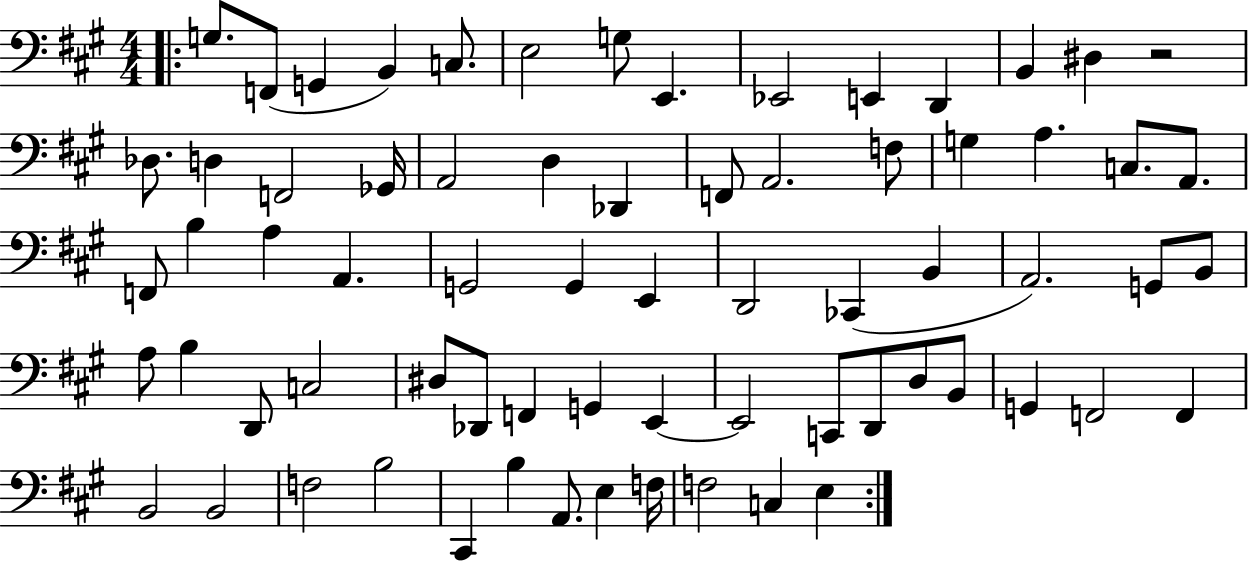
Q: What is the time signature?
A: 4/4